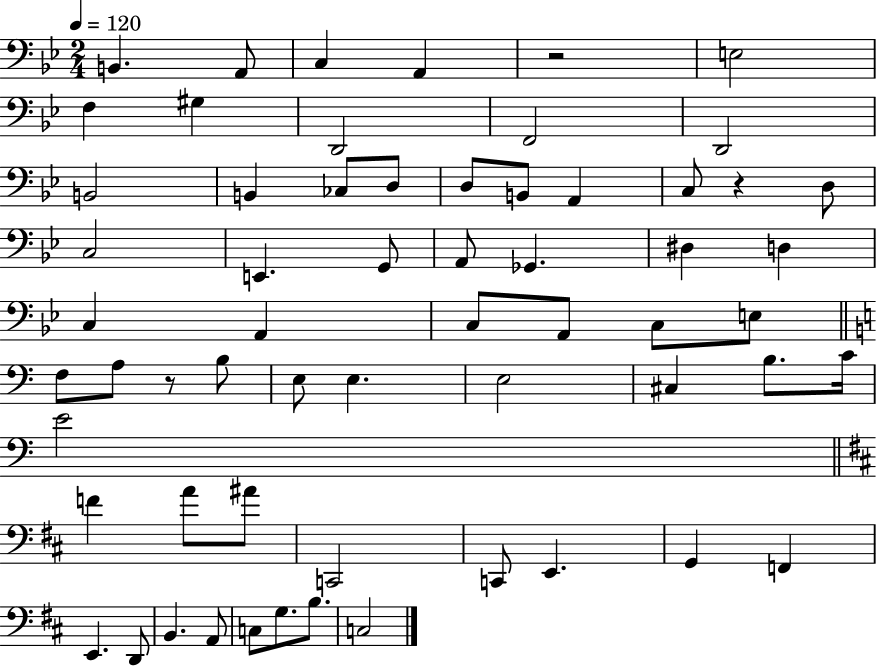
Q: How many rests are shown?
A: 3